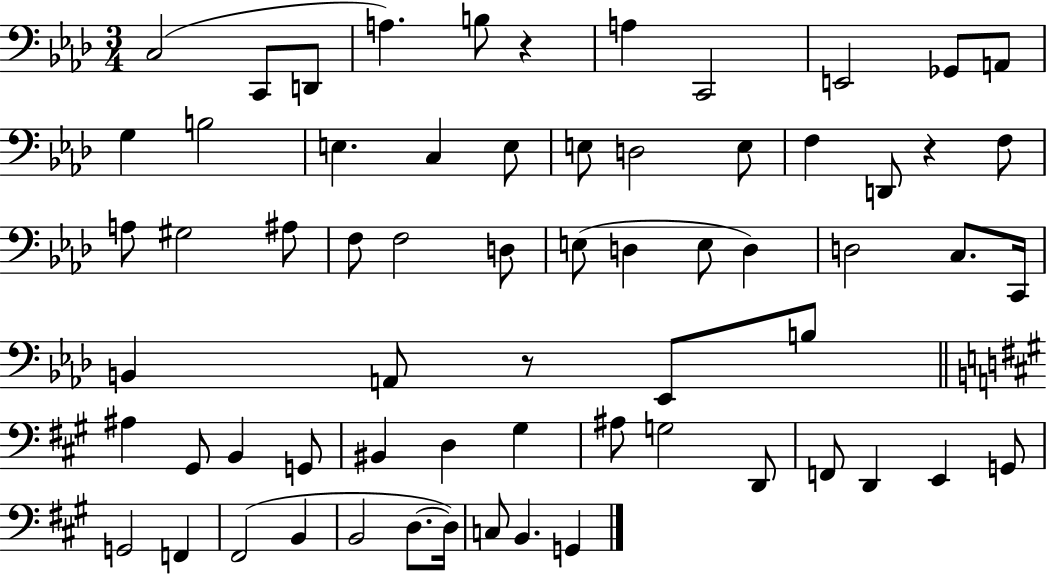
{
  \clef bass
  \numericTimeSignature
  \time 3/4
  \key aes \major
  c2( c,8 d,8 | a4.) b8 r4 | a4 c,2 | e,2 ges,8 a,8 | \break g4 b2 | e4. c4 e8 | e8 d2 e8 | f4 d,8 r4 f8 | \break a8 gis2 ais8 | f8 f2 d8 | e8( d4 e8 d4) | d2 c8. c,16 | \break b,4 a,8 r8 ees,8 b8 | \bar "||" \break \key a \major ais4 gis,8 b,4 g,8 | bis,4 d4 gis4 | ais8 g2 d,8 | f,8 d,4 e,4 g,8 | \break g,2 f,4 | fis,2( b,4 | b,2 d8.~ d16) | c8 b,4. g,4 | \break \bar "|."
}